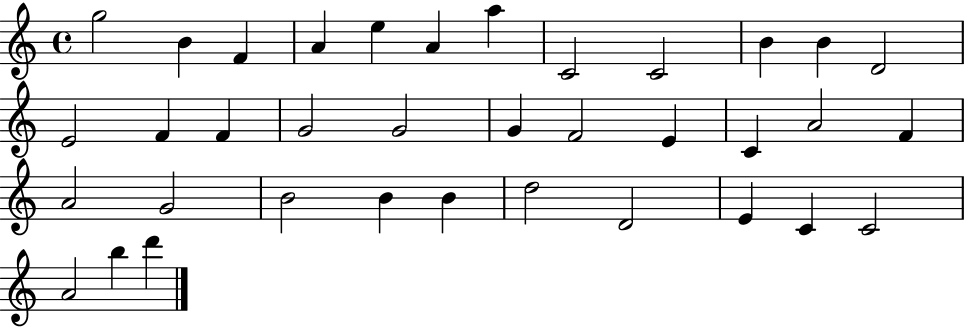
{
  \clef treble
  \time 4/4
  \defaultTimeSignature
  \key c \major
  g''2 b'4 f'4 | a'4 e''4 a'4 a''4 | c'2 c'2 | b'4 b'4 d'2 | \break e'2 f'4 f'4 | g'2 g'2 | g'4 f'2 e'4 | c'4 a'2 f'4 | \break a'2 g'2 | b'2 b'4 b'4 | d''2 d'2 | e'4 c'4 c'2 | \break a'2 b''4 d'''4 | \bar "|."
}